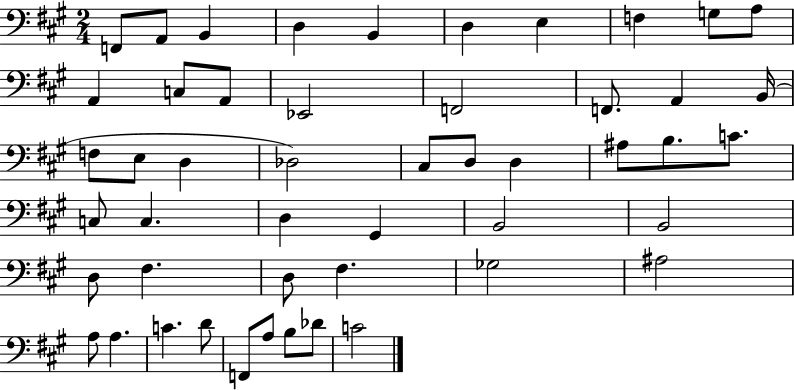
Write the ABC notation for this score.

X:1
T:
M:2/4
L:1/8
K:A clef=bass
=F,, A,, B,,2 | D,2 B,,2 | D,2 E,2 | =F,2 =G, A, |
A,,2 =C, A,, | _E,,4 | =F,,4 | =F,,3/2 A,,2 (B,,/2 |
=F, E, D,2 | _D,4) | C, D, D,2 | ^A, B,3/2 =C3/2 |
=C, =C,3 | D,2 G,,2 | B,,4 | B,,4 |
D, F,3 | D, F,3 | _G,4 | ^A,4 |
A, A,3 | =C3 D | =F,, A, B, _D | =C4 |]